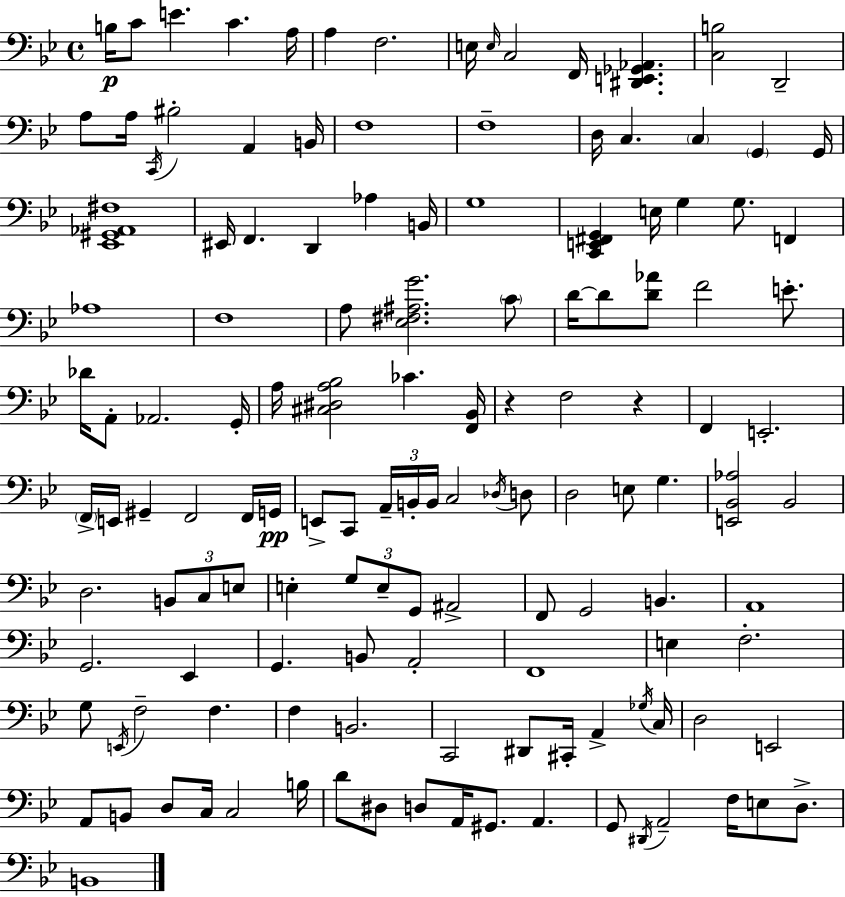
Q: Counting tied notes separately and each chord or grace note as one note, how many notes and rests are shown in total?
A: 135